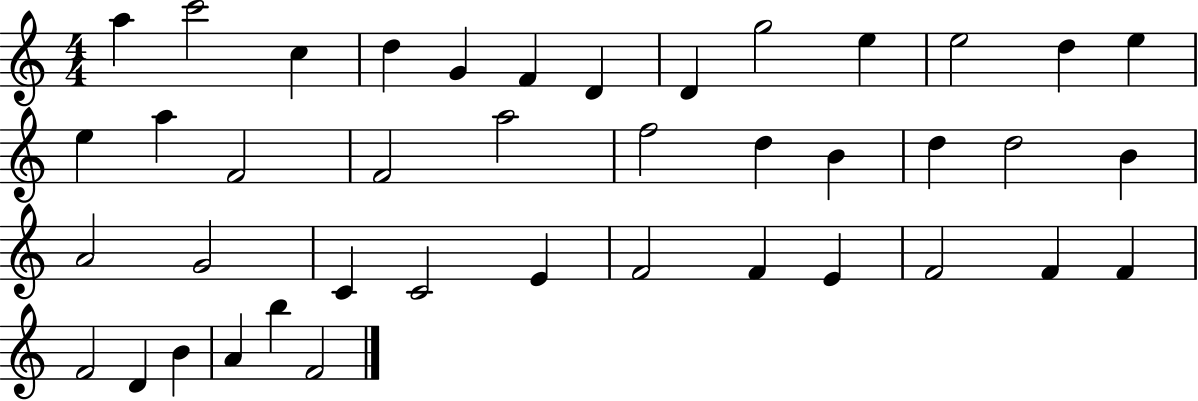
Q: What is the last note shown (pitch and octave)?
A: F4